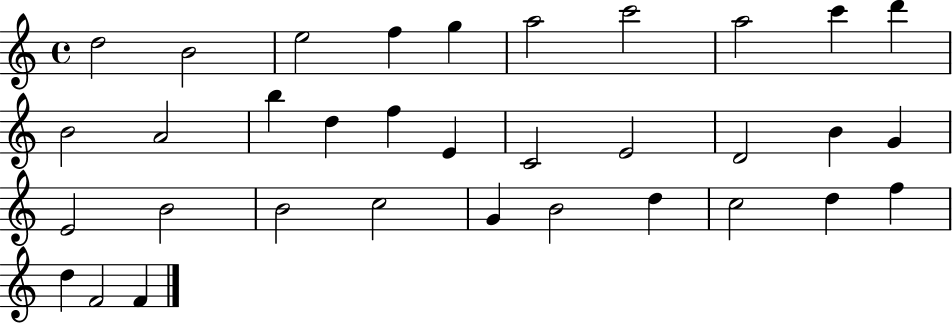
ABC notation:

X:1
T:
M:C
L:1/8
K:C
d4 B4 | e4 f2 g2 | a4 c'4 | a4 c'2 d'2 |
B4 A4 | b2 d2 f2 E2 | C4 E4 | D4 B2 G2 |
E4 B4 | B4 c4 | G2 B4 d2 | c4 d2 f2 |
d2 F4 F2 |]